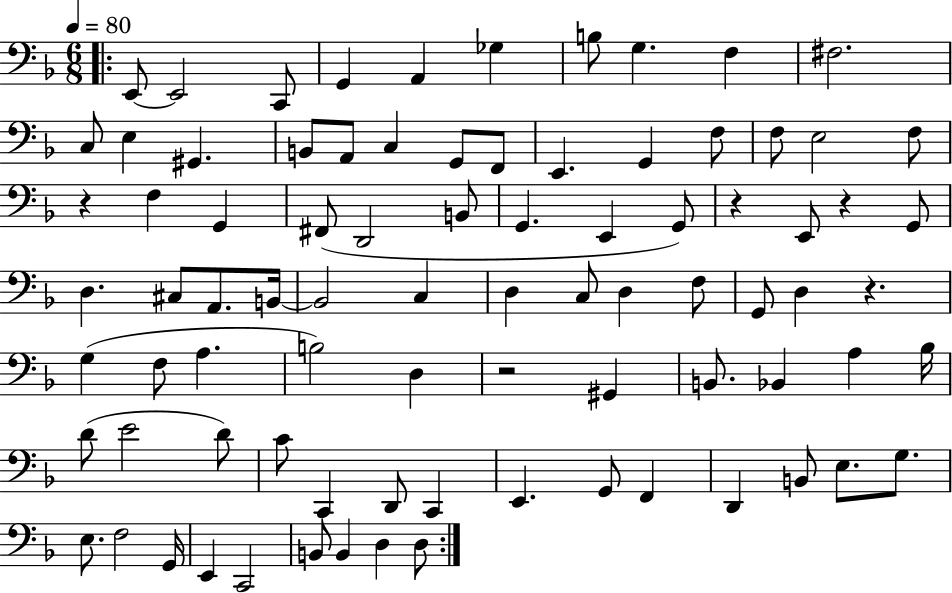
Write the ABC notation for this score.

X:1
T:
M:6/8
L:1/8
Q:1/4=80
K:F clef=bass
|: E,,- E,,4 C,, | G,,2 A,,2 _G,2 | =B, G,3 F,2 | ^F,6 |
C, E,2 ^G,,3 | =B,, A,, C,2 G,, F,, | E,,3 G,,2 F, | F, E,4 F, |
z2 F,2 G,,2 | (^F,, D,,4 =B,, | G,,3 E,,2 G,,) | z2 E,, z2 G,, |
D,3 ^C, A,,3/2 =B,,/2- | =B,,4 C,2 | D,2 C, D,2 F, | G,, D,2 z3 |
(G,2 F, A,3 | =B,4) D,2 | z4 ^G,,2 | =B,,3/2 _B,,2 A,2 _B,/2 |
(D E4 D) | C C,,2 D,, C,,2 | E,,3 G,, F,,2 | D,,2 =B,, E,3/2 G,3/2 |
E,3/2 F,4 G,,/2 | E,,2 C,,4 | =B,, =B,,2 D,2 D, :|